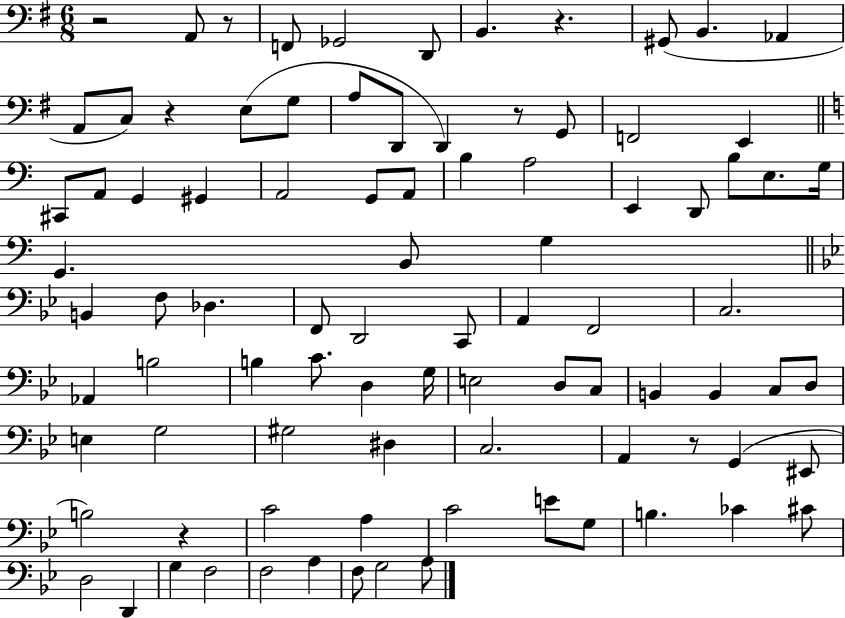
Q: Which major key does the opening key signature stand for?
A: G major